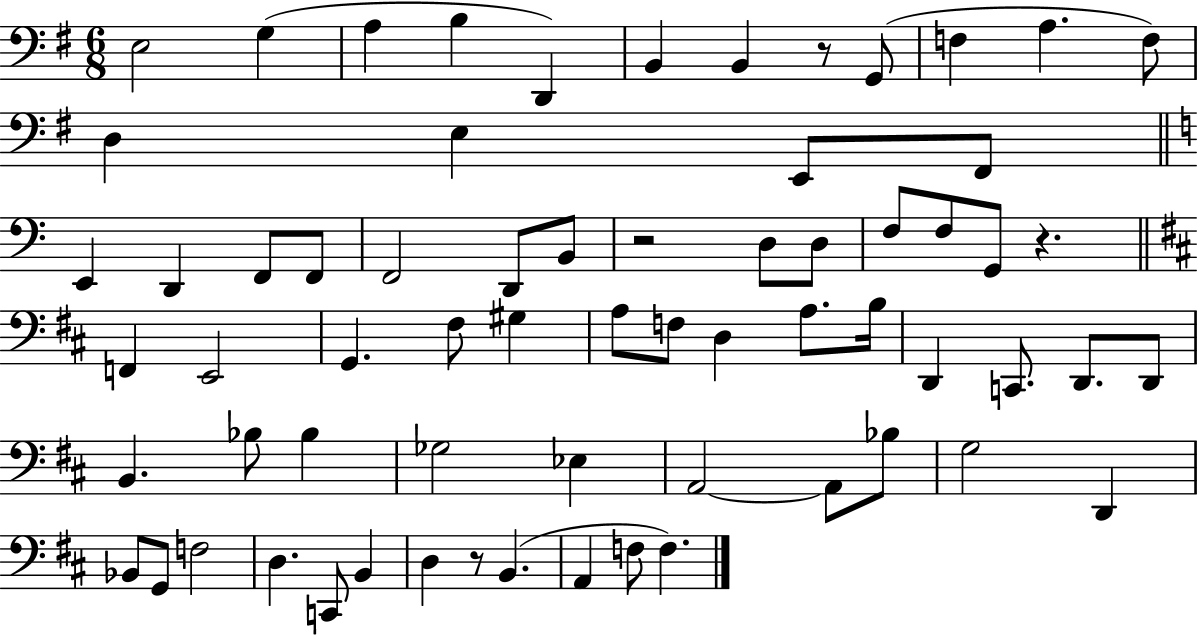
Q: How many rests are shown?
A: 4